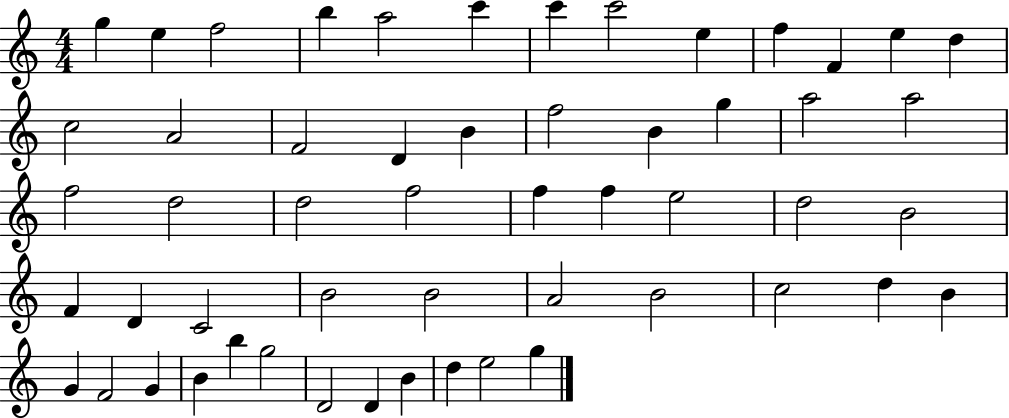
{
  \clef treble
  \numericTimeSignature
  \time 4/4
  \key c \major
  g''4 e''4 f''2 | b''4 a''2 c'''4 | c'''4 c'''2 e''4 | f''4 f'4 e''4 d''4 | \break c''2 a'2 | f'2 d'4 b'4 | f''2 b'4 g''4 | a''2 a''2 | \break f''2 d''2 | d''2 f''2 | f''4 f''4 e''2 | d''2 b'2 | \break f'4 d'4 c'2 | b'2 b'2 | a'2 b'2 | c''2 d''4 b'4 | \break g'4 f'2 g'4 | b'4 b''4 g''2 | d'2 d'4 b'4 | d''4 e''2 g''4 | \break \bar "|."
}